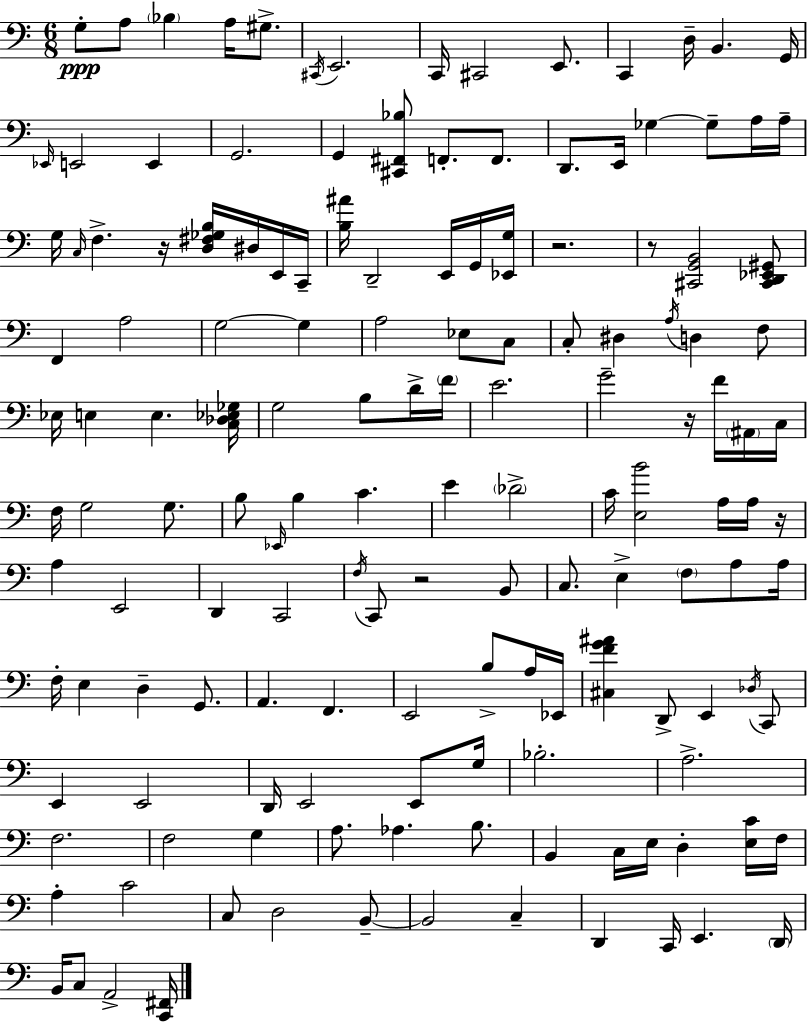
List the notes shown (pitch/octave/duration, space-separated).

G3/e A3/e Bb3/q A3/s G#3/e. {C#2/s} E2/h. C2/s C#2/h E2/e. C2/q D3/s B2/q. G2/s {Eb2/s} E2/h E2/q G2/h. G2/q [C#2,F#2,Bb3]/e F2/e. F2/e. D2/e. E2/s Gb3/q Gb3/e A3/s A3/s G3/s {C3/s} F3/q. R/s [D3,F#3,Gb3,B3]/s D#3/s E2/s C2/s [B3,A#4]/s D2/h E2/s G2/s [Eb2,G3]/s R/h. R/e [C#2,G2,B2]/h [C#2,D2,Eb2,G#2]/e F2/q A3/h G3/h G3/q A3/h Eb3/e C3/e C3/e D#3/q {A3/s} D3/q F3/e Eb3/s E3/q E3/q. [C3,Db3,Eb3,Gb3]/s G3/h B3/e D4/s F4/s E4/h. G4/h R/s F4/s A#2/s C3/s F3/s G3/h G3/e. B3/e {Eb2/s} B3/q C4/q. E4/q Db4/h C4/s [E3,B4]/h A3/s A3/s R/s A3/q E2/h D2/q C2/h {F3/s} C2/e R/h B2/e C3/e. E3/q F3/e A3/e A3/s F3/s E3/q D3/q G2/e. A2/q. F2/q. E2/h B3/e A3/s Eb2/s [C#3,F4,G4,A#4]/q D2/e E2/q {Db3/s} C2/e E2/q E2/h D2/s E2/h E2/e G3/s Bb3/h. A3/h. F3/h. F3/h G3/q A3/e. Ab3/q. B3/e. B2/q C3/s E3/s D3/q [E3,C4]/s F3/s A3/q C4/h C3/e D3/h B2/e B2/h C3/q D2/q C2/s E2/q. D2/s B2/s C3/e A2/h [C2,F#2]/s